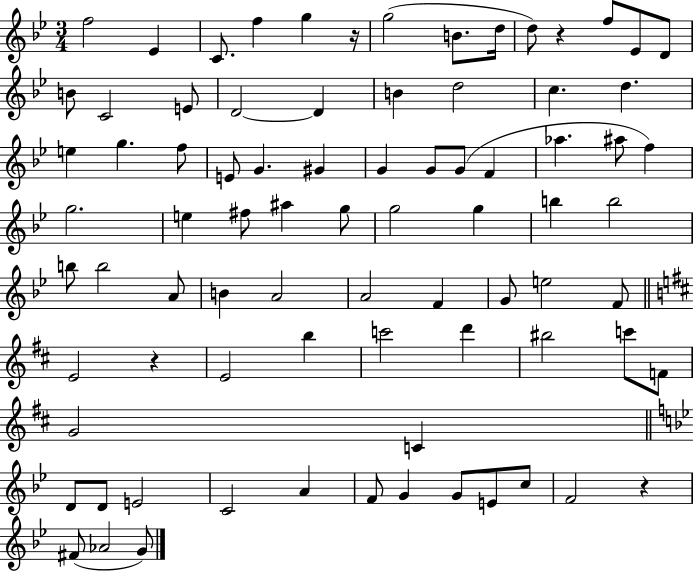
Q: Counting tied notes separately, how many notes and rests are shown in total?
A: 81